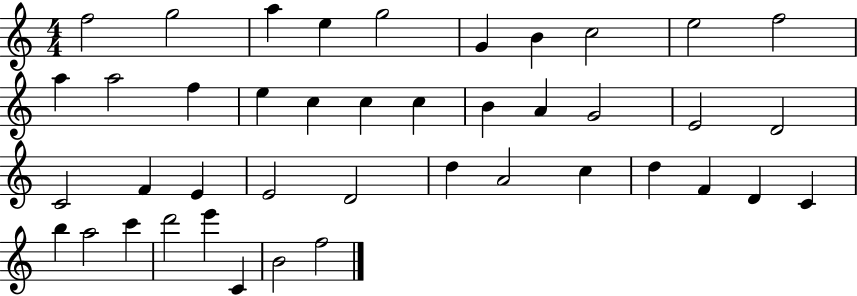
F5/h G5/h A5/q E5/q G5/h G4/q B4/q C5/h E5/h F5/h A5/q A5/h F5/q E5/q C5/q C5/q C5/q B4/q A4/q G4/h E4/h D4/h C4/h F4/q E4/q E4/h D4/h D5/q A4/h C5/q D5/q F4/q D4/q C4/q B5/q A5/h C6/q D6/h E6/q C4/q B4/h F5/h